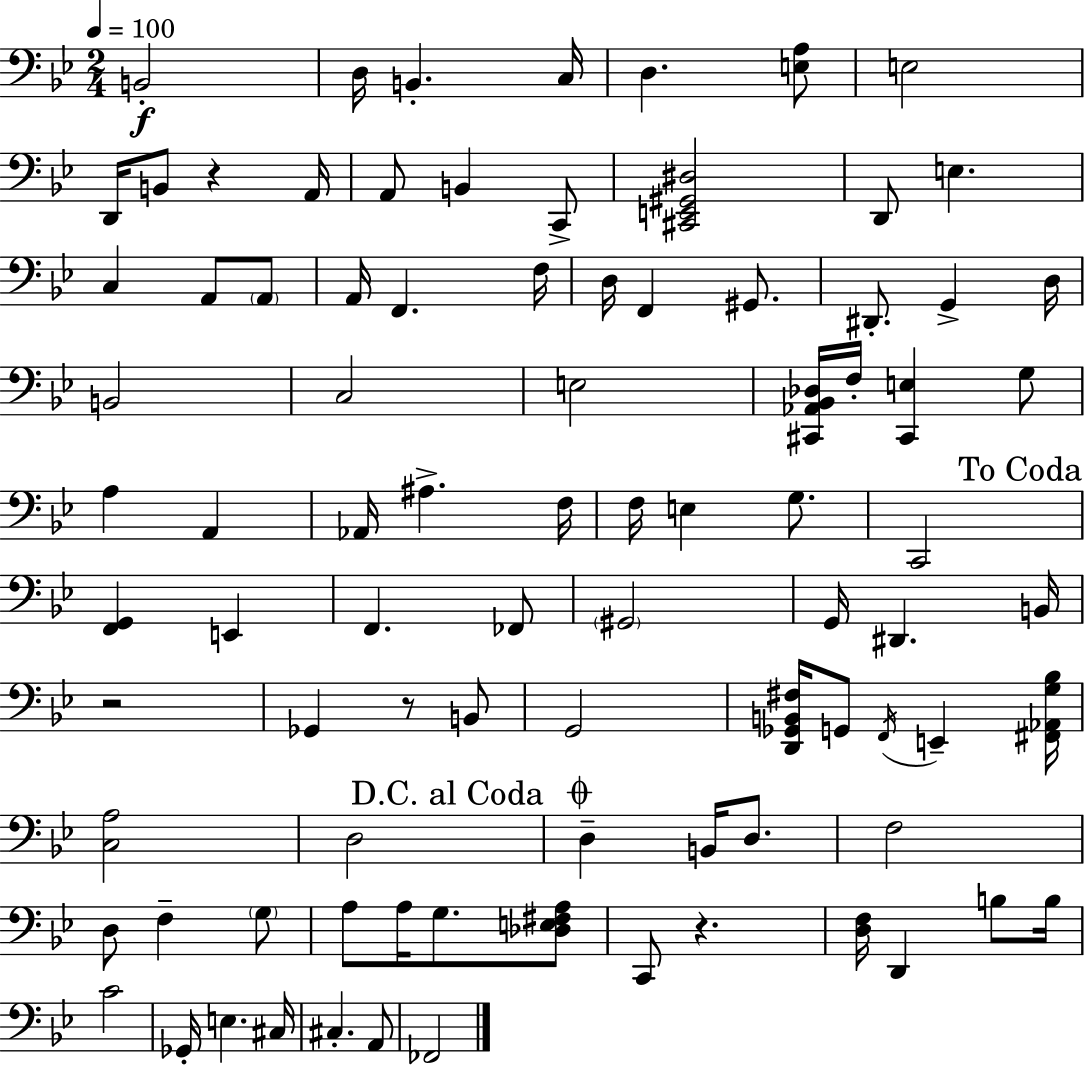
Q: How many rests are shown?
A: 4